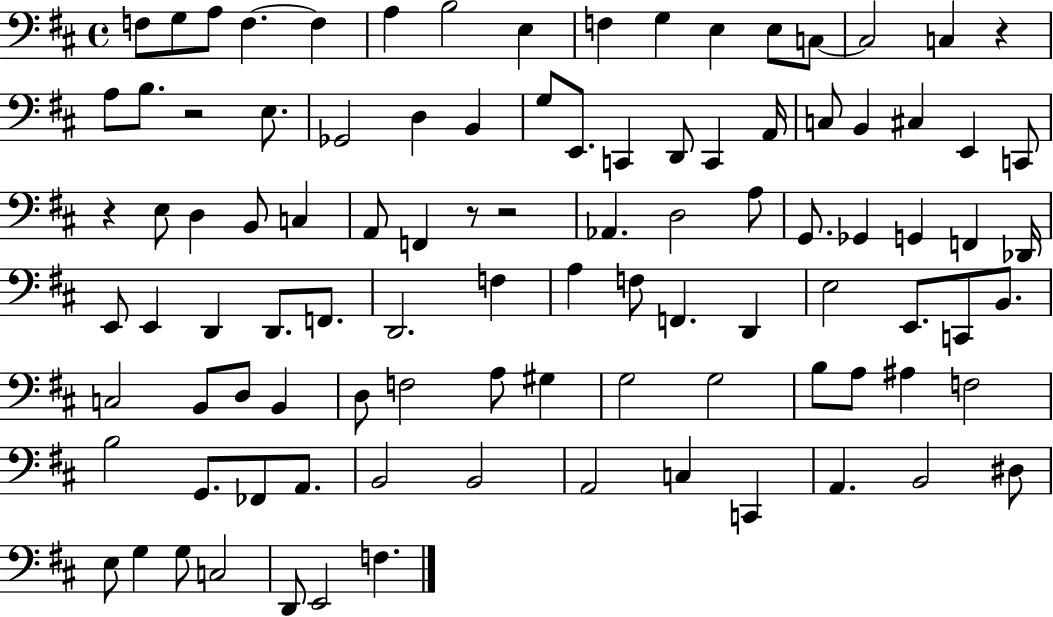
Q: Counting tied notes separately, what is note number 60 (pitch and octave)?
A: C2